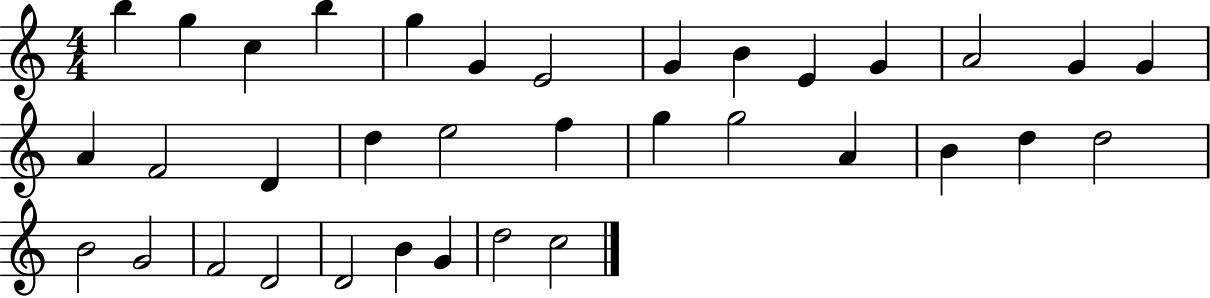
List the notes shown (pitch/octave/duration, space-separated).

B5/q G5/q C5/q B5/q G5/q G4/q E4/h G4/q B4/q E4/q G4/q A4/h G4/q G4/q A4/q F4/h D4/q D5/q E5/h F5/q G5/q G5/h A4/q B4/q D5/q D5/h B4/h G4/h F4/h D4/h D4/h B4/q G4/q D5/h C5/h